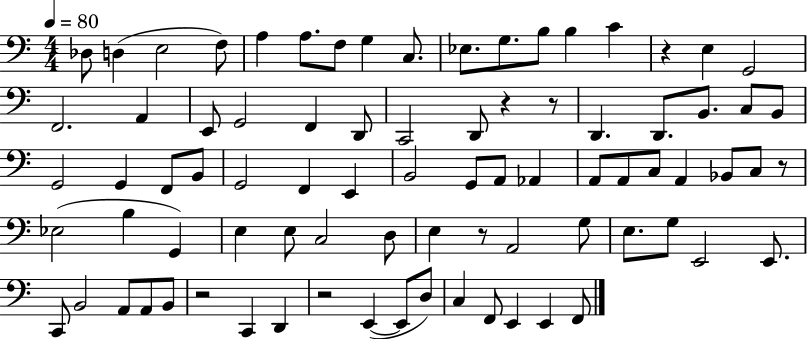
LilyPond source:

{
  \clef bass
  \numericTimeSignature
  \time 4/4
  \key c \major
  \tempo 4 = 80
  des8 d4( e2 f8) | a4 a8. f8 g4 c8. | ees8. g8. b8 b4 c'4 | r4 e4 g,2 | \break f,2. a,4 | e,8 g,2 f,4 d,8 | c,2 d,8 r4 r8 | d,4. d,8. b,8. c8 b,8 | \break g,2 g,4 f,8 b,8 | g,2 f,4 e,4 | b,2 g,8 a,8 aes,4 | a,8 a,8 c8 a,4 bes,8 c8 r8 | \break ees2( b4 g,4) | e4 e8 c2 d8 | e4 r8 a,2 g8 | e8. g8 e,2 e,8. | \break c,8 b,2 a,8 a,8 b,8 | r2 c,4 d,4 | r2 e,4~( e,8 d8) | c4 f,8 e,4 e,4 f,8 | \break \bar "|."
}